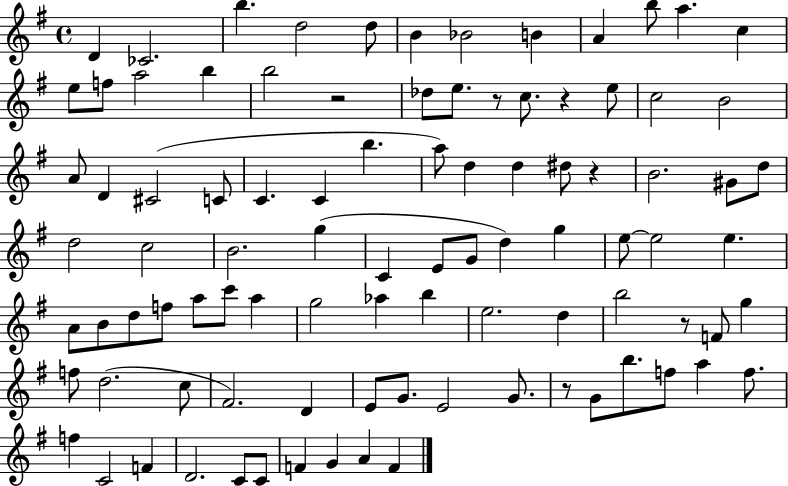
X:1
T:
M:C
L:1/8
K:G
D2 _C6 | b3 d4 d | B2 _B4 =B2 | A2 b a3 c2 |
e =f a4 b2 | b4 z4 | _d e3/2 z c3/2 z2 e | c4 B4 |
A D2 (^C4 =C | C3 C2 b3 | a) d2 d2 ^d z2 | B6 ^G d |
d4 c4 | B6 (g2 | C2 E G d2) g2 | e- e4 e3 |
A B d =f a c' a2 | g4 _a2 b2 | e6 d2 | b4 z =F g2 |
=f (d6 c | F6) D2 | E G3/2 E4 G3/2 | z G b3/2 =f a2 =f3/2 |
=f2 C4 =F2 | D6 C C | =F2 G2 A2 =F2 |]